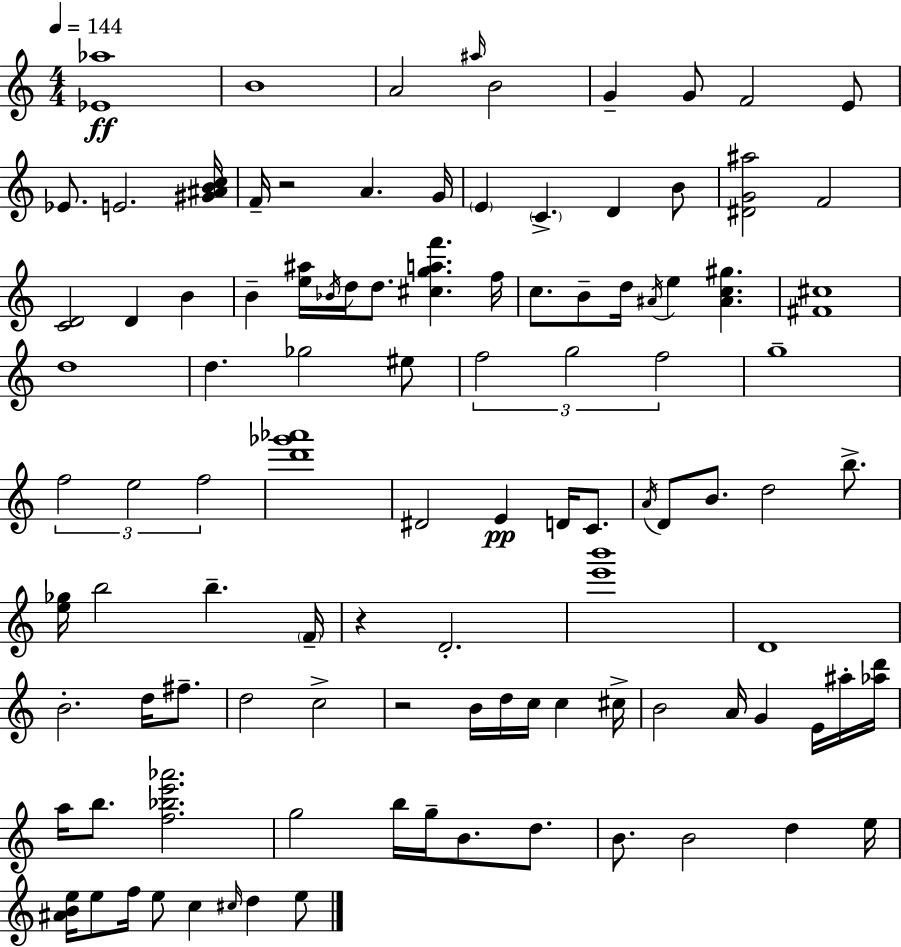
[Eb4,Ab5]/w B4/w A4/h {A#5/s} B4/h G4/q G4/e F4/h E4/e Eb4/e. E4/h. [G#4,A#4,B4,C5]/s F4/s R/h A4/q. G4/s E4/q C4/q. D4/q B4/e [D#4,G4,A#5]/h F4/h [C4,D4]/h D4/q B4/q B4/q [E5,A#5]/s {Bb4/s} D5/s D5/e. [C#5,G5,A5,F6]/q. F5/s C5/e. B4/e D5/s {A#4/s} E5/q [A#4,C5,G#5]/q. [F#4,C#5]/w D5/w D5/q. Gb5/h E#5/e 3(F5/h G5/h F5/h) G5/w 3(F5/h E5/h F5/h) [D6,Gb6,Ab6]/w D#4/h E4/q D4/s C4/e. {A4/s} D4/e B4/e. D5/h B5/e. [E5,Gb5]/s B5/h B5/q. F4/s R/q D4/h. [E6,B6]/w D4/w B4/h. D5/s F#5/e. D5/h C5/h R/h B4/s D5/s C5/s C5/q C#5/s B4/h A4/s G4/q E4/s A#5/s [Ab5,D6]/s A5/s B5/e. [F5,Bb5,E6,Ab6]/h. G5/h B5/s G5/s B4/e. D5/e. B4/e. B4/h D5/q E5/s [A#4,B4,E5]/s E5/e F5/s E5/e C5/q {C#5/s} D5/q E5/e